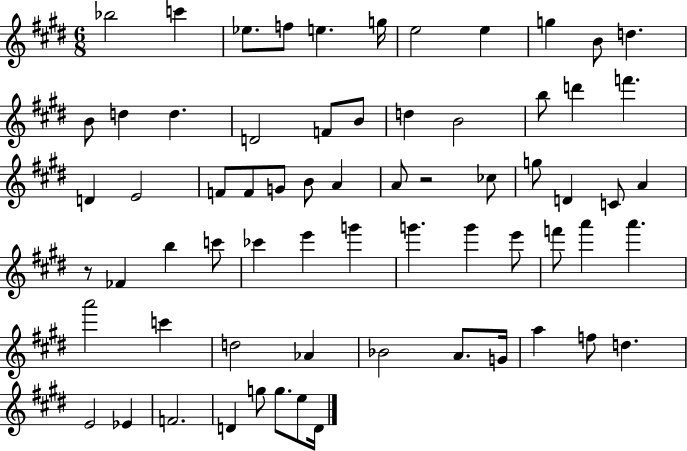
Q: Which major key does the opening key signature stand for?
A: E major